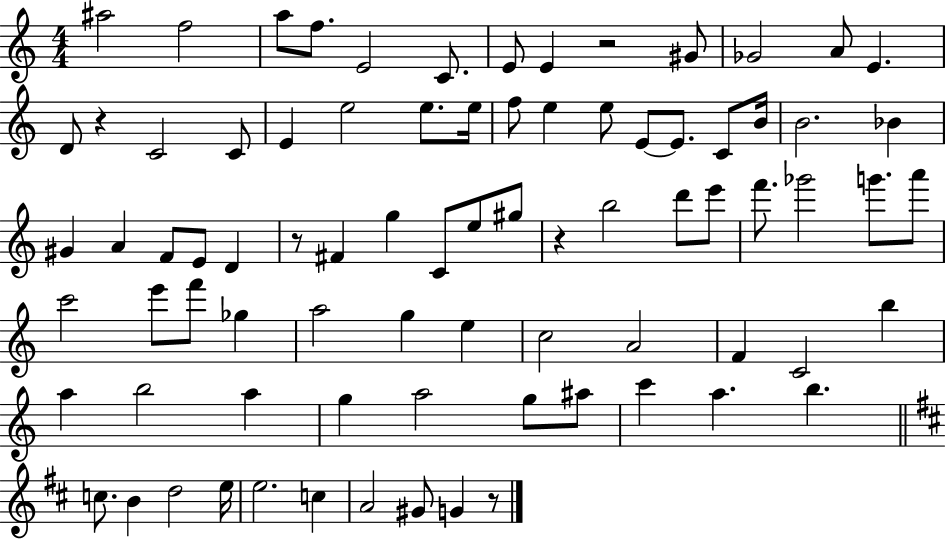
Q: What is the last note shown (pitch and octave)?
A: G4